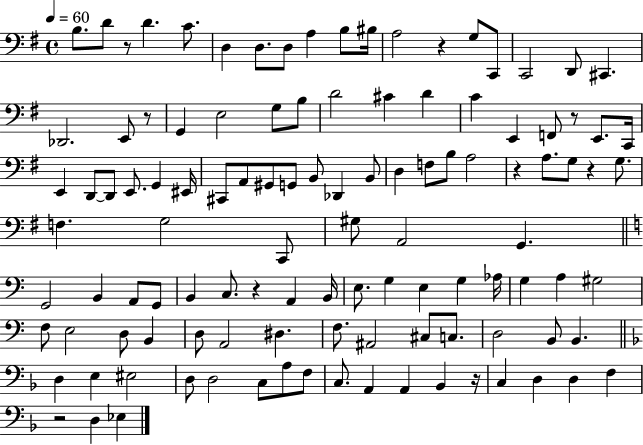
{
  \clef bass
  \time 4/4
  \defaultTimeSignature
  \key g \major
  \tempo 4 = 60
  b8. d'8 r8 d'4. c'8. | d4 d8. d8 a4 b8 bis16 | a2 r4 g8 c,8 | c,2 d,8 cis,4. | \break des,2. e,8 r8 | g,4 e2 g8 b8 | d'2 cis'4 d'4 | c'4 e,4 f,8 r8 e,8. c,16 | \break e,4 d,8~ d,8 e,8. g,4 eis,16 | cis,8 a,8 gis,8 g,8 b,8 des,4 b,8 | d4 f8 b8 a2 | r4 a8. g8 r4 g8. | \break f4. g2 c,8 | gis8 a,2 g,4. | \bar "||" \break \key c \major g,2 b,4 a,8 g,8 | b,4 c8. r4 a,4 b,16 | e8. g4 e4 g4 aes16 | g4 a4 gis2 | \break f8 e2 d8 b,4 | d8 a,2 dis4. | f8. ais,2 cis8 c8. | d2 b,8 b,4. | \break \bar "||" \break \key d \minor d4 e4 eis2 | d8 d2 c8 a8 f8 | c8. a,4 a,4 bes,4 r16 | c4 d4 d4 f4 | \break r2 d4 ees4 | \bar "|."
}